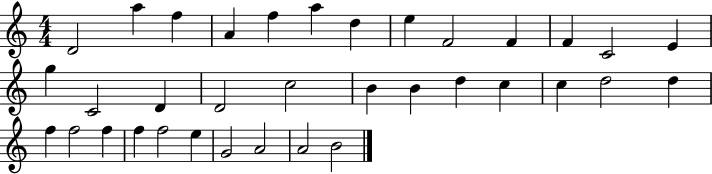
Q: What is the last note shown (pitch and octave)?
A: B4